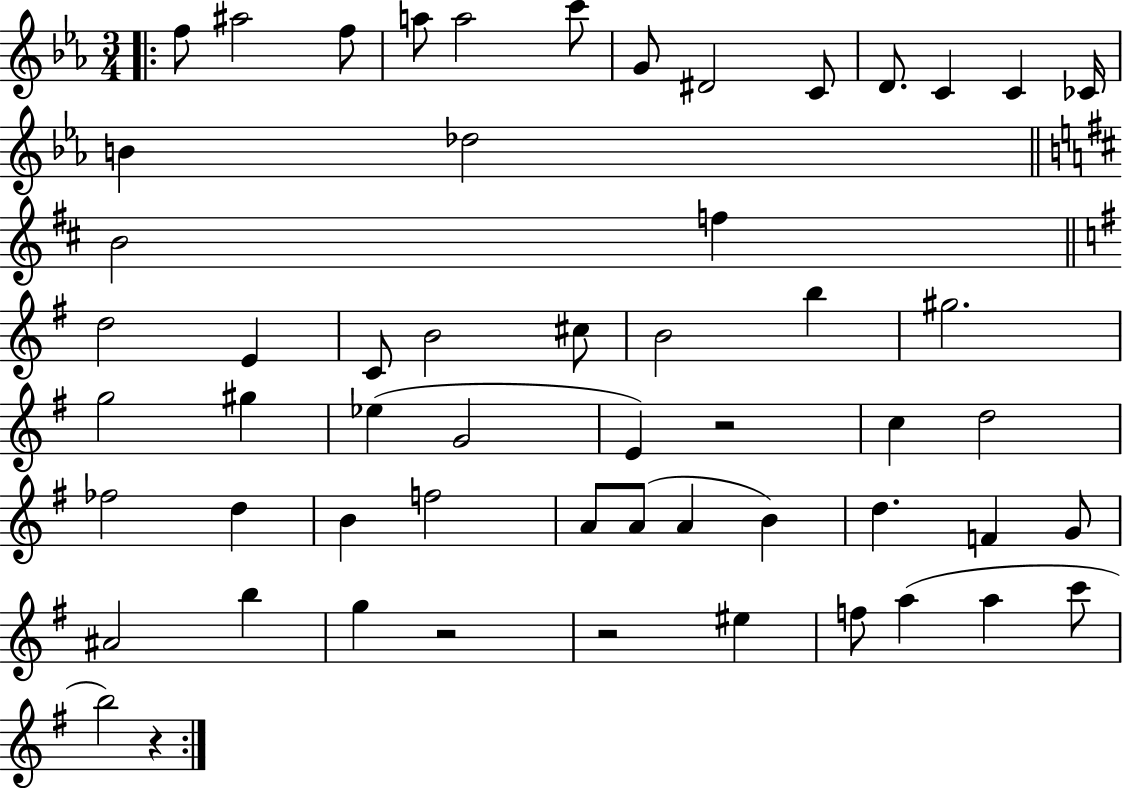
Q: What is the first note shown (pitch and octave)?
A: F5